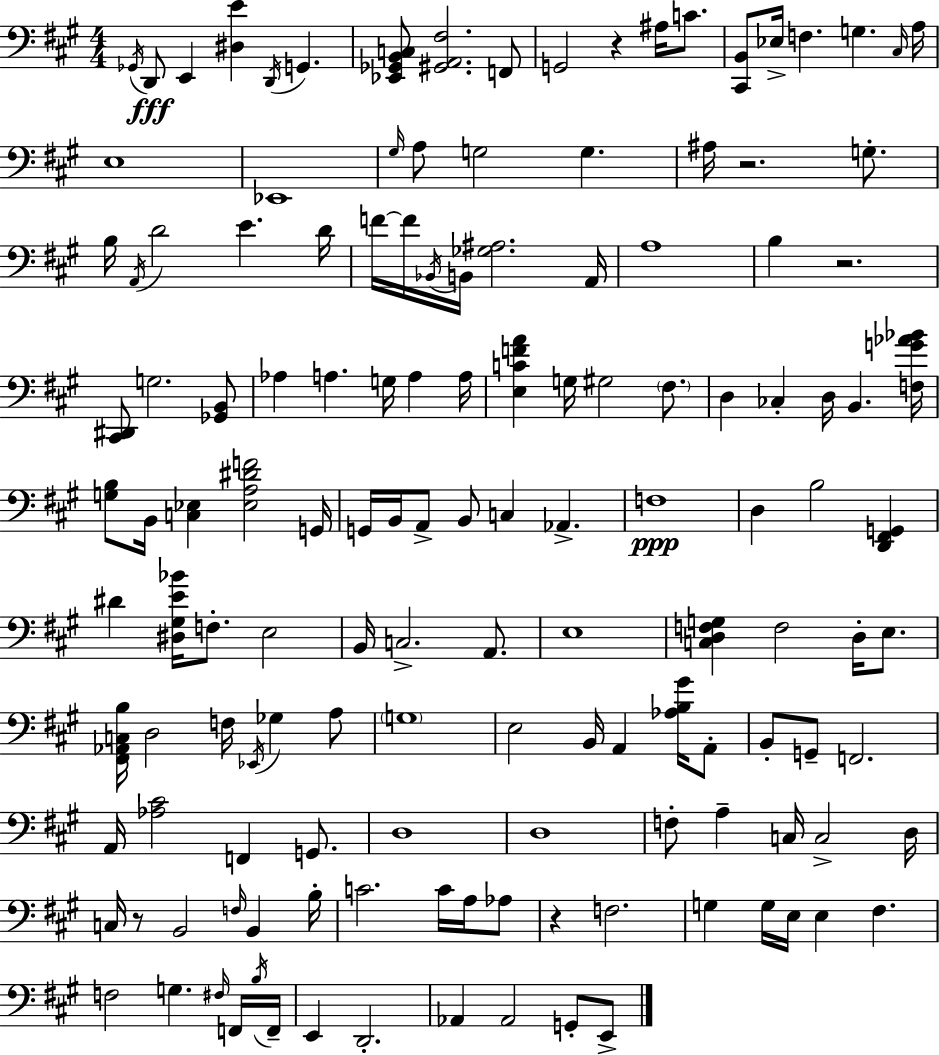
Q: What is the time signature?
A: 4/4